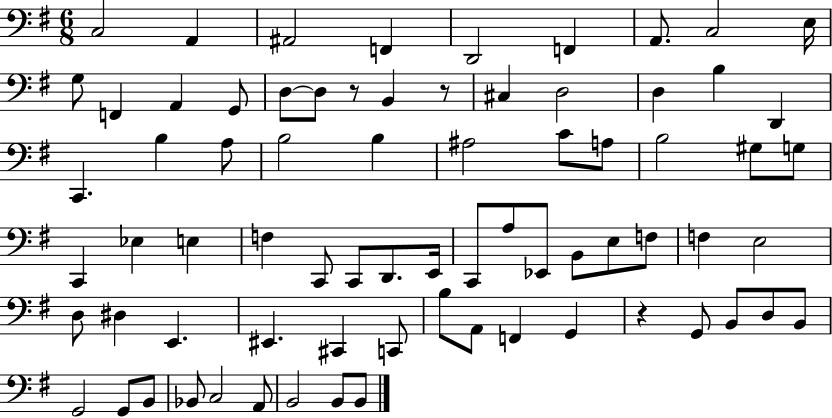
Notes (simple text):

C3/h A2/q A#2/h F2/q D2/h F2/q A2/e. C3/h E3/s G3/e F2/q A2/q G2/e D3/e D3/e R/e B2/q R/e C#3/q D3/h D3/q B3/q D2/q C2/q. B3/q A3/e B3/h B3/q A#3/h C4/e A3/e B3/h G#3/e G3/e C2/q Eb3/q E3/q F3/q C2/e C2/e D2/e. E2/s C2/e A3/e Eb2/e B2/e E3/e F3/e F3/q E3/h D3/e D#3/q E2/q. E#2/q. C#2/q C2/e B3/e A2/e F2/q G2/q R/q G2/e B2/e D3/e B2/e G2/h G2/e B2/e Bb2/e C3/h A2/e B2/h B2/e B2/e